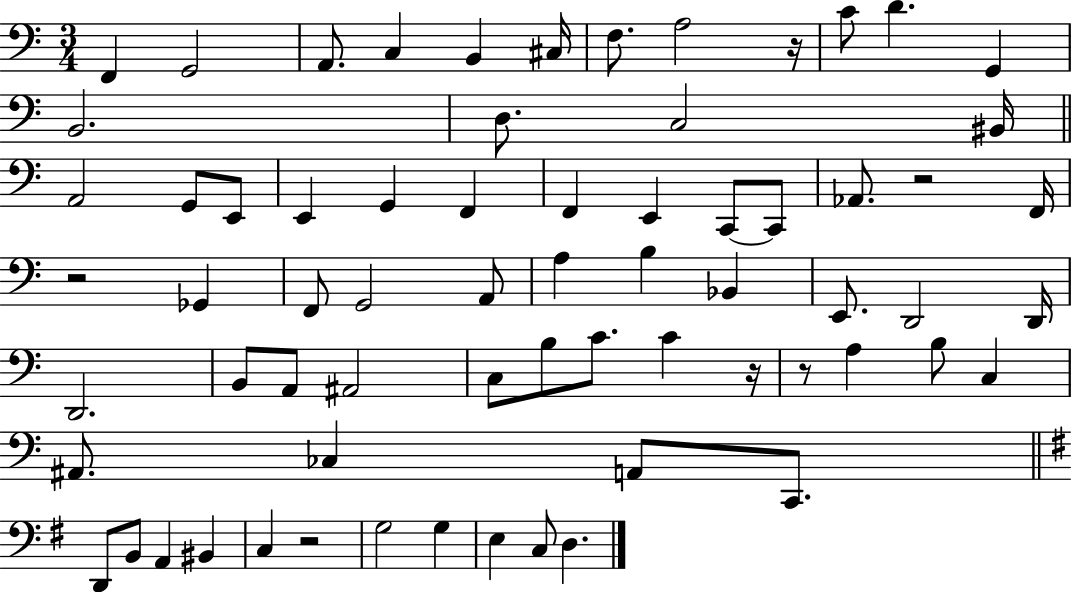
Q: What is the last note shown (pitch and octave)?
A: D3